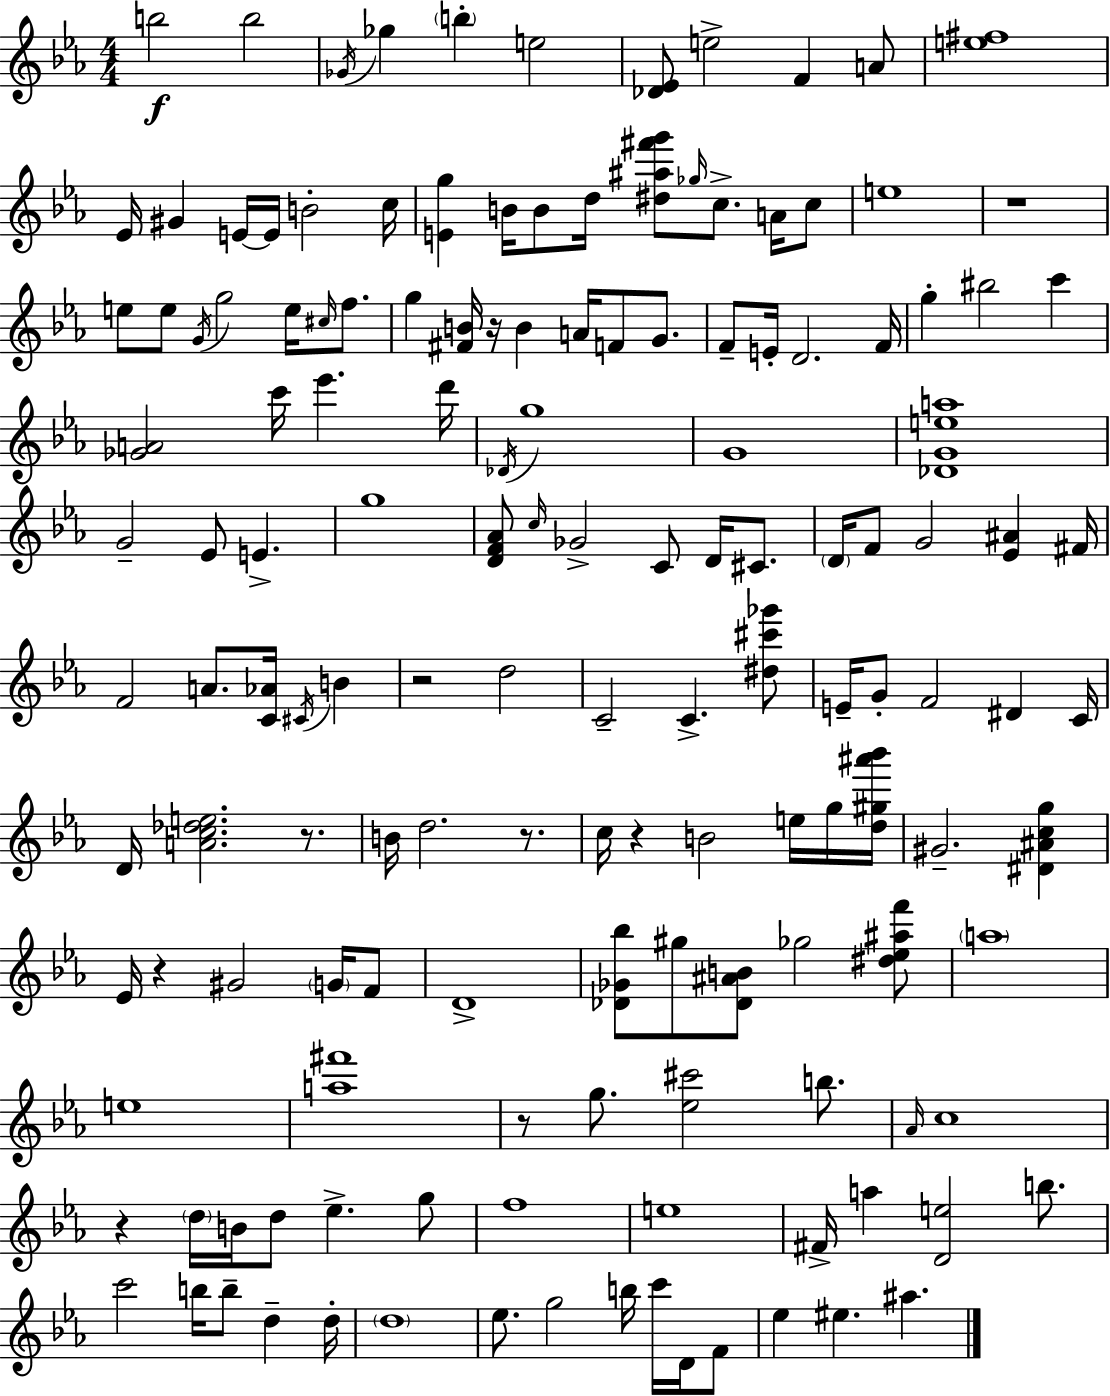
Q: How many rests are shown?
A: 9